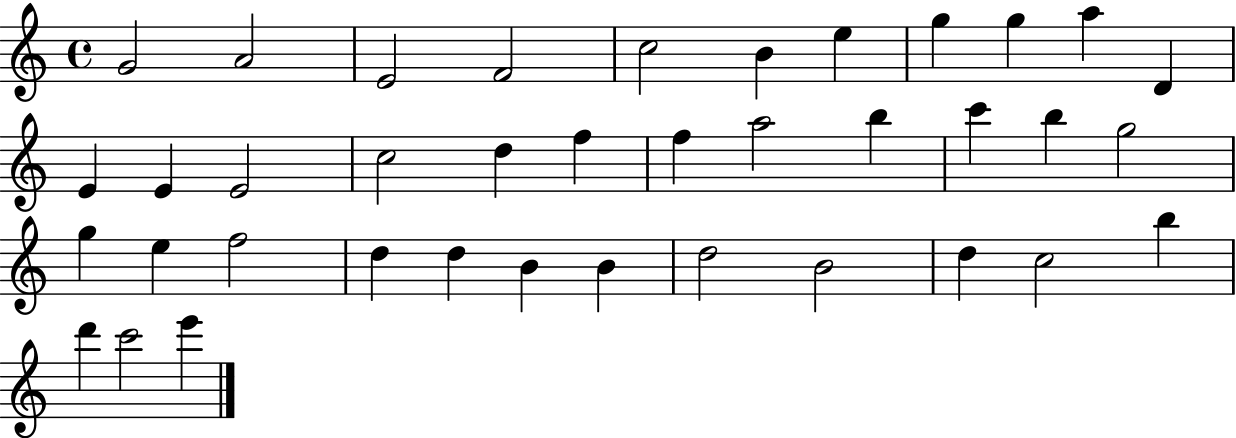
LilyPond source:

{
  \clef treble
  \time 4/4
  \defaultTimeSignature
  \key c \major
  g'2 a'2 | e'2 f'2 | c''2 b'4 e''4 | g''4 g''4 a''4 d'4 | \break e'4 e'4 e'2 | c''2 d''4 f''4 | f''4 a''2 b''4 | c'''4 b''4 g''2 | \break g''4 e''4 f''2 | d''4 d''4 b'4 b'4 | d''2 b'2 | d''4 c''2 b''4 | \break d'''4 c'''2 e'''4 | \bar "|."
}